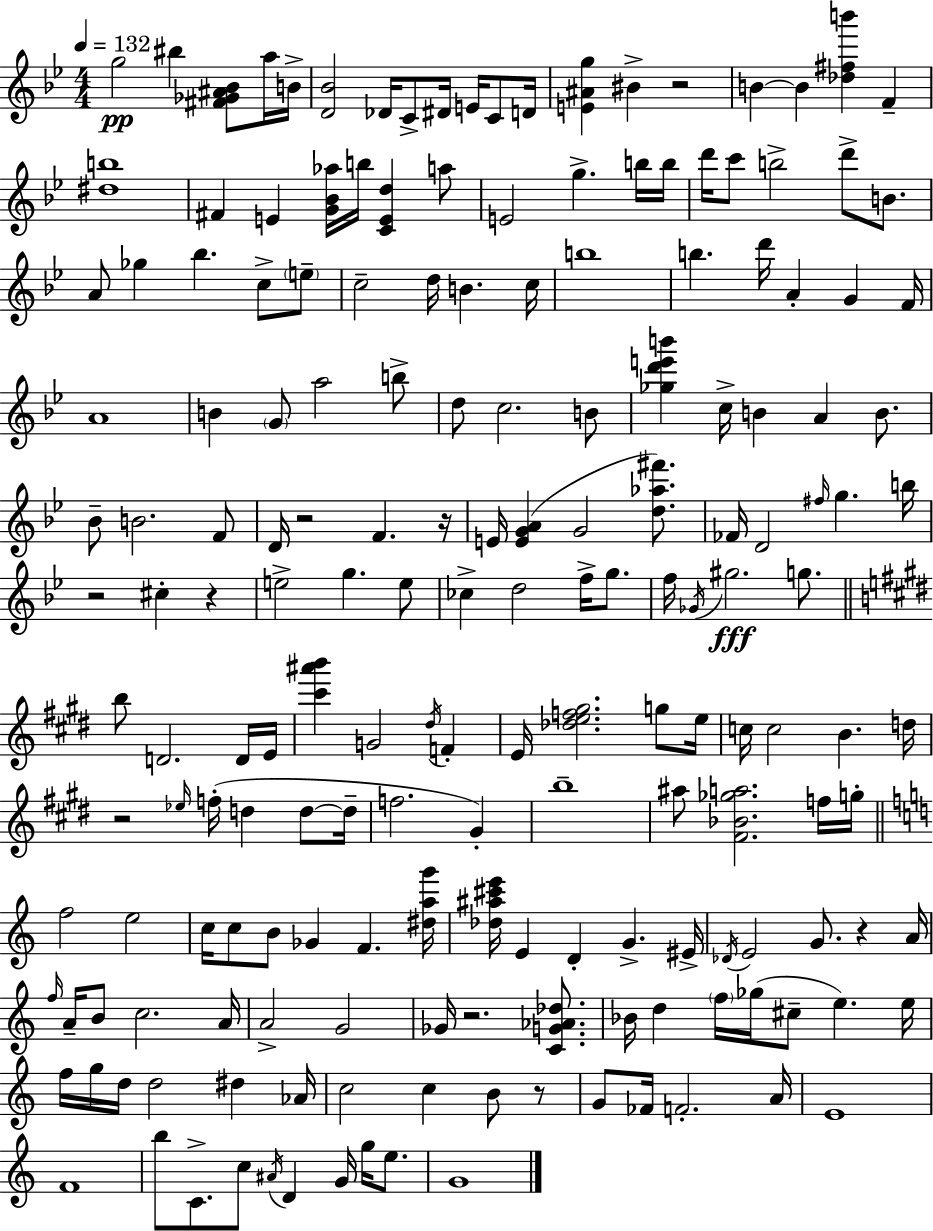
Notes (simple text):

G5/h B#5/q [F#4,Gb4,A#4,Bb4]/e A5/s B4/s [D4,Bb4]/h Db4/s C4/e D#4/s E4/s C4/e D4/s [E4,A#4,G5]/q B#4/q R/h B4/q B4/q [Db5,F#5,B6]/q F4/q [D#5,B5]/w F#4/q E4/q [G4,Bb4,Ab5]/s B5/s [C4,E4,D5]/q A5/e E4/h G5/q. B5/s B5/s D6/s C6/e B5/h D6/e B4/e. A4/e Gb5/q Bb5/q. C5/e E5/e C5/h D5/s B4/q. C5/s B5/w B5/q. D6/s A4/q G4/q F4/s A4/w B4/q G4/e A5/h B5/e D5/e C5/h. B4/e [Gb5,D6,E6,B6]/q C5/s B4/q A4/q B4/e. Bb4/e B4/h. F4/e D4/s R/h F4/q. R/s E4/s [E4,G4,A4]/q G4/h [D5,Ab5,F#6]/e. Fb4/s D4/h {F#5/s} G5/q. B5/s R/h C#5/q R/q E5/h G5/q. E5/e Cb5/q D5/h F5/s G5/e. F5/s {Gb4/s} G#5/h. G5/e. B5/e D4/h. D4/s E4/s [C#6,A#6,B6]/q G4/h {D#5/s} F4/q E4/s [Db5,E5,F5,G#5]/h. G5/e E5/s C5/s C5/h B4/q. D5/s R/h {Eb5/s} F5/s D5/q D5/e D5/s F5/h. G#4/q B5/w A#5/e [F#4,Bb4,Gb5,A5]/h. F5/s G5/s F5/h E5/h C5/s C5/e B4/e Gb4/q F4/q. [D#5,A5,G6]/s [Db5,A#5,C#6,E6]/s E4/q D4/q G4/q. E#4/s {Db4/s} E4/h G4/e. R/q A4/s {F5/s} A4/s B4/e C5/h. A4/s A4/h G4/h Gb4/s R/h. [C4,G4,Ab4,Db5]/e. Bb4/s D5/q F5/s Gb5/s C#5/e E5/q. E5/s F5/s G5/s D5/s D5/h D#5/q Ab4/s C5/h C5/q B4/e R/e G4/e Fb4/s F4/h. A4/s E4/w F4/w B5/e C4/e. C5/e {A#4/s} D4/q G4/s G5/s E5/e. G4/w